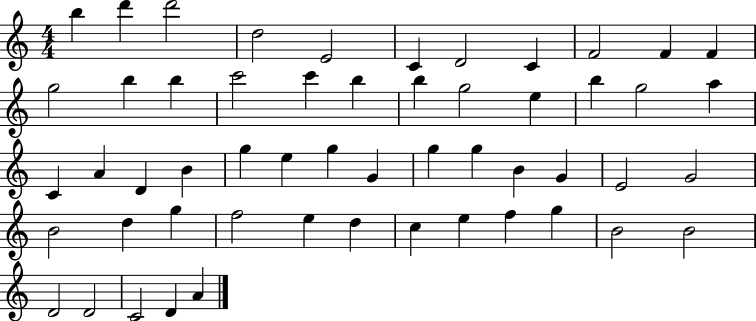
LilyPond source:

{
  \clef treble
  \numericTimeSignature
  \time 4/4
  \key c \major
  b''4 d'''4 d'''2 | d''2 e'2 | c'4 d'2 c'4 | f'2 f'4 f'4 | \break g''2 b''4 b''4 | c'''2 c'''4 b''4 | b''4 g''2 e''4 | b''4 g''2 a''4 | \break c'4 a'4 d'4 b'4 | g''4 e''4 g''4 g'4 | g''4 g''4 b'4 g'4 | e'2 g'2 | \break b'2 d''4 g''4 | f''2 e''4 d''4 | c''4 e''4 f''4 g''4 | b'2 b'2 | \break d'2 d'2 | c'2 d'4 a'4 | \bar "|."
}